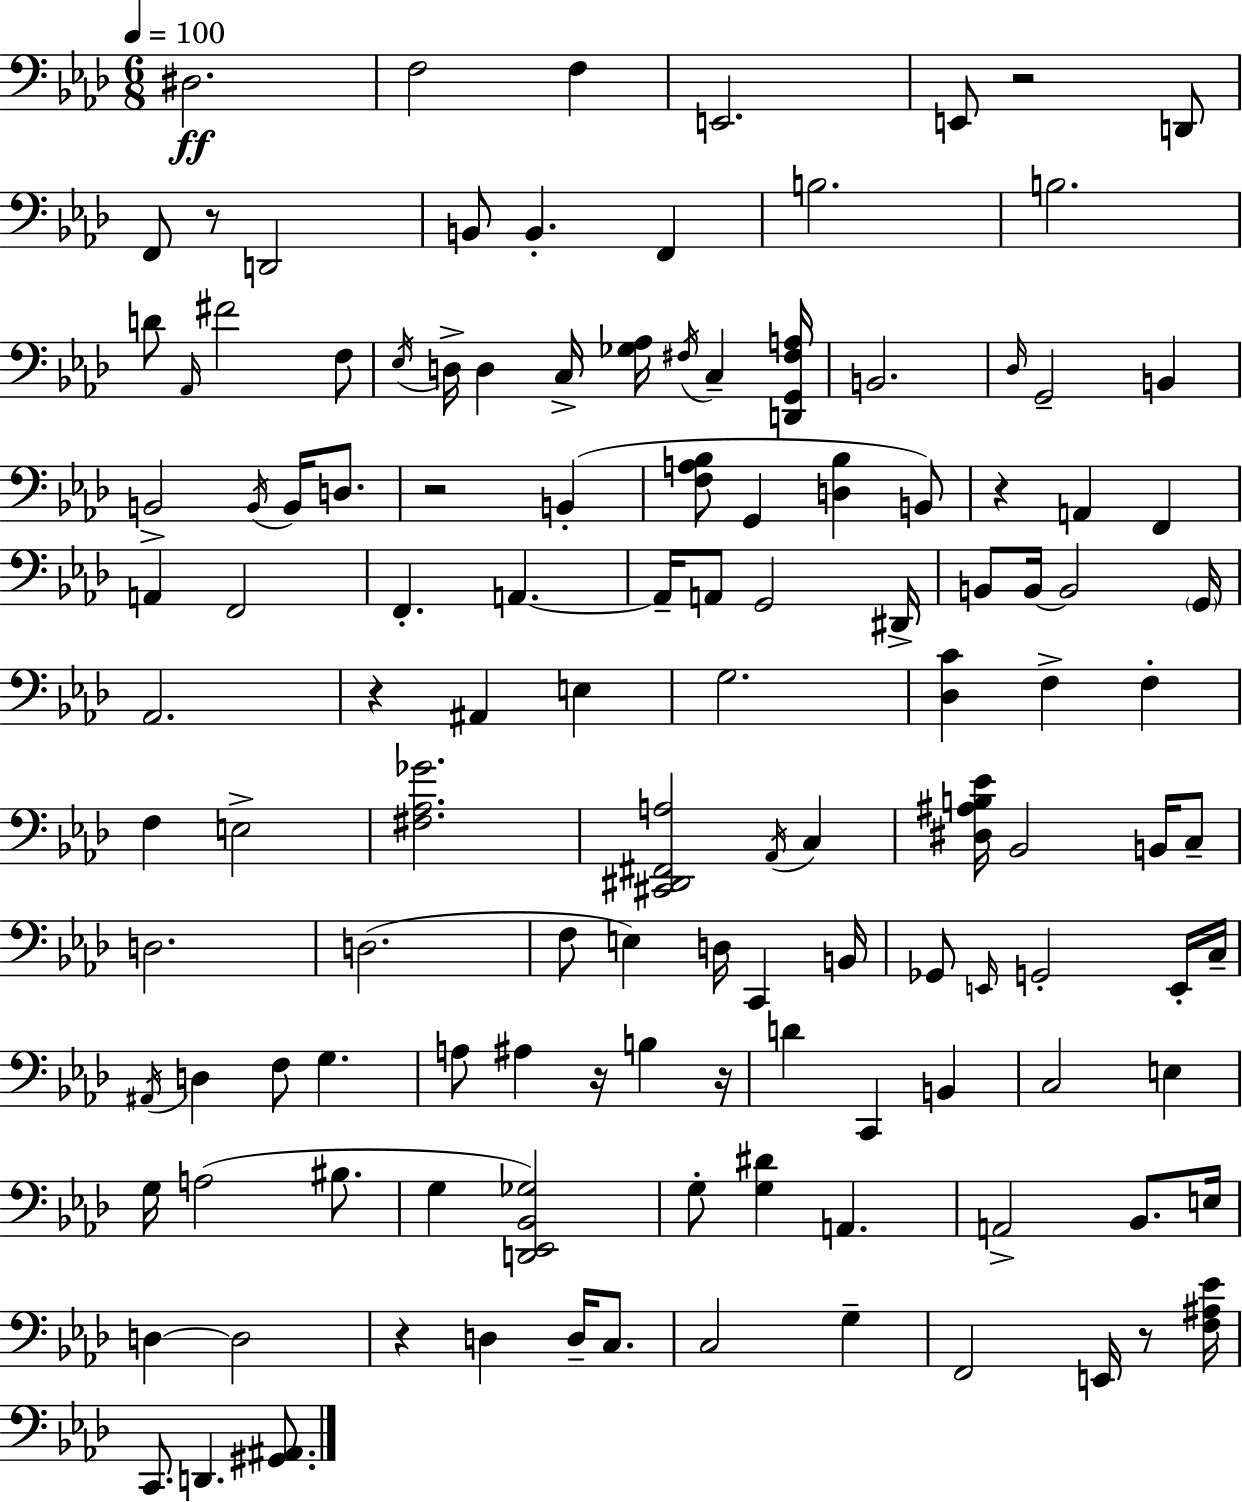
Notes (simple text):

D#3/h. F3/h F3/q E2/h. E2/e R/h D2/e F2/e R/e D2/h B2/e B2/q. F2/q B3/h. B3/h. D4/e {Ab2/s} F#4/h F3/e {Eb3/s} D3/s D3/q C3/s [Gb3,Ab3]/s {F#3/s} C3/q [D2,G2,F#3,A3]/s B2/h. {Db3/s} G2/h B2/q B2/h {B2/s} B2/s D3/e. R/h B2/q [F3,A3,Bb3]/e G2/q [D3,Bb3]/q B2/e R/q A2/q F2/q A2/q F2/h F2/q. A2/q. A2/s A2/e G2/h D#2/s B2/e B2/s B2/h G2/s Ab2/h. R/q A#2/q E3/q G3/h. [Db3,C4]/q F3/q F3/q F3/q E3/h [F#3,Ab3,Gb4]/h. [C#2,D#2,F#2,A3]/h {Ab2/s} C3/q [D#3,A#3,B3,Eb4]/s Bb2/h B2/s C3/e D3/h. D3/h. F3/e E3/q D3/s C2/q B2/s Gb2/e {E2/s} G2/h E2/s C3/s {A#2/s} D3/q F3/e G3/q. A3/e A#3/q R/s B3/q R/s D4/q C2/q B2/q C3/h E3/q G3/s A3/h B#3/e. G3/q [D2,Eb2,Bb2,Gb3]/h G3/e [G3,D#4]/q A2/q. A2/h Bb2/e. E3/s D3/q D3/h R/q D3/q D3/s C3/e. C3/h G3/q F2/h E2/s R/e [F3,A#3,Eb4]/s C2/e. D2/q. [G#2,A#2]/e.